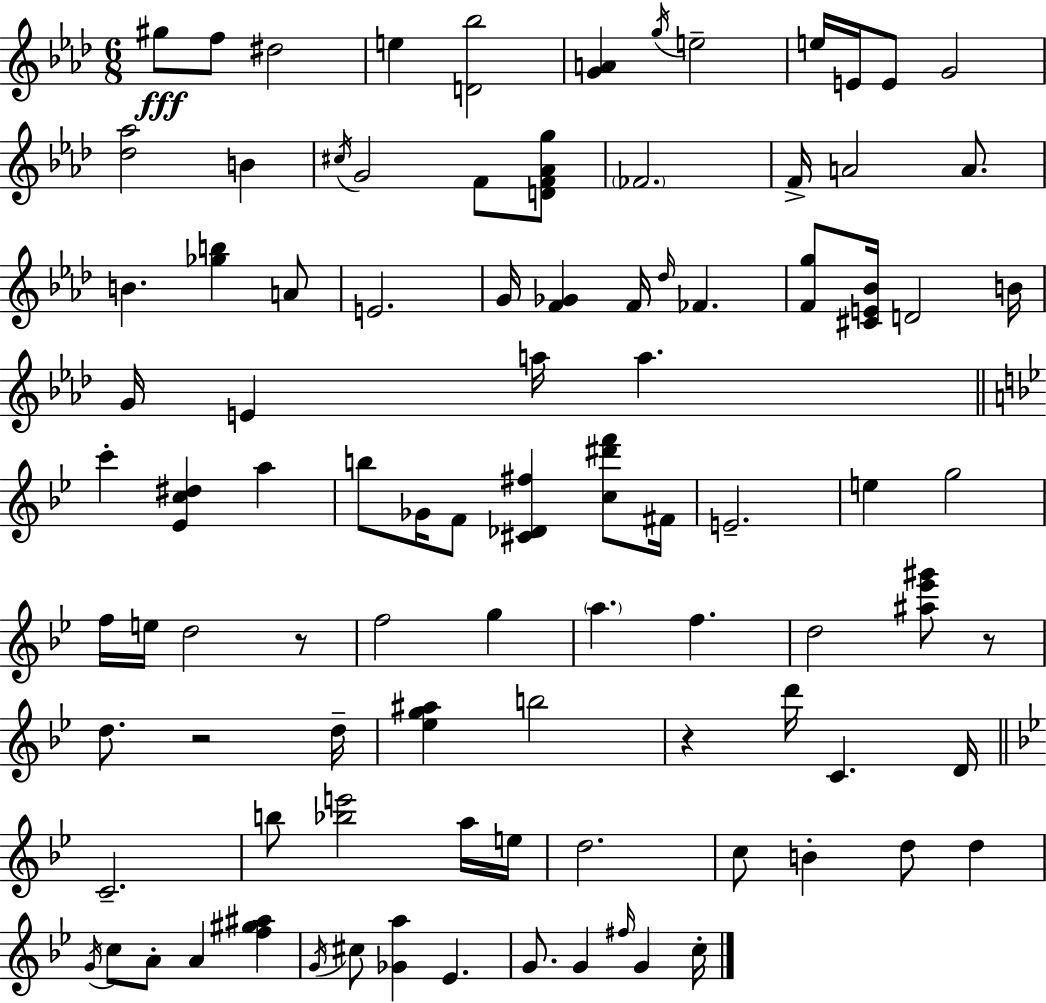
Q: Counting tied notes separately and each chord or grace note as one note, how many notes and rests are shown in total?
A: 95